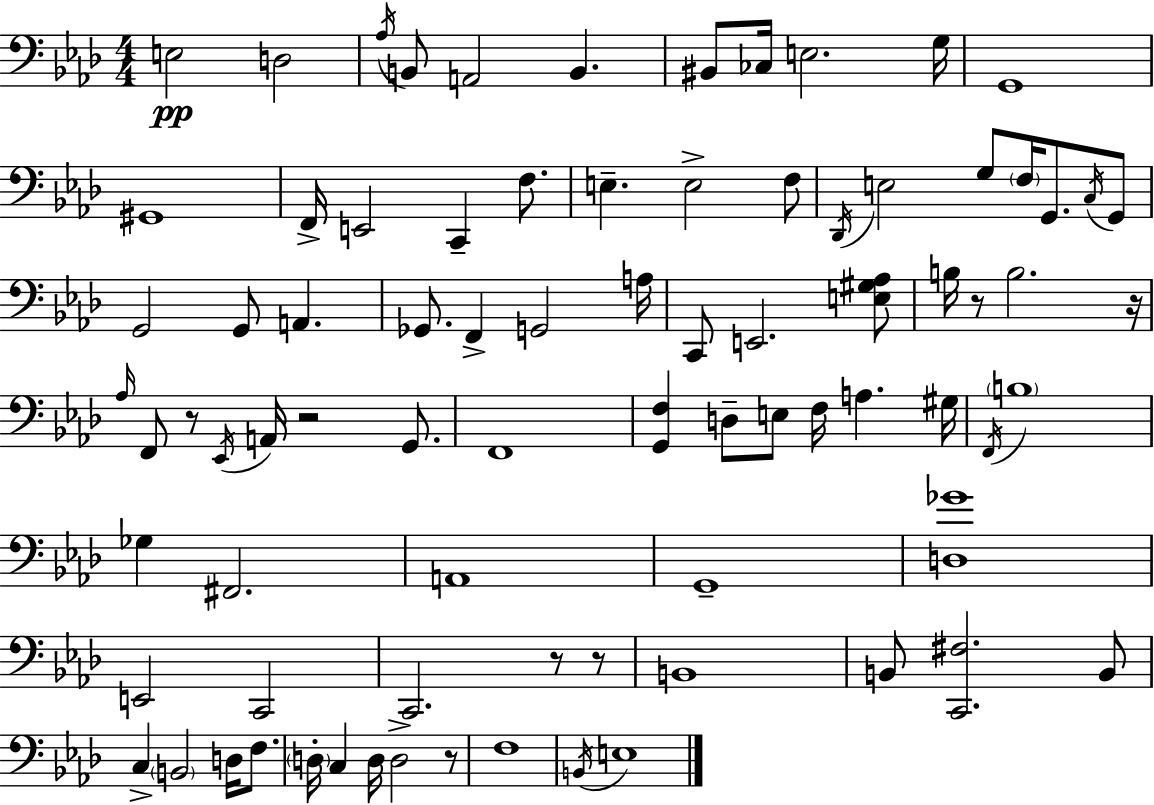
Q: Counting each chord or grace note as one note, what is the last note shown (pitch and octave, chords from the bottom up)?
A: E3